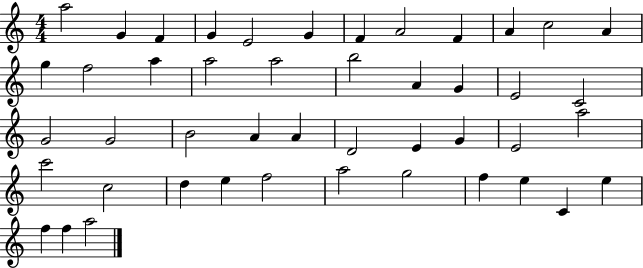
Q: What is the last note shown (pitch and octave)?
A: A5